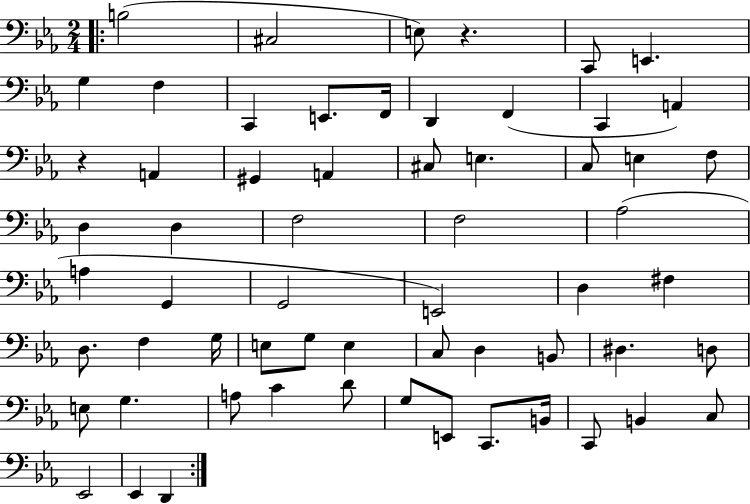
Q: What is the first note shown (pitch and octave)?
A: B3